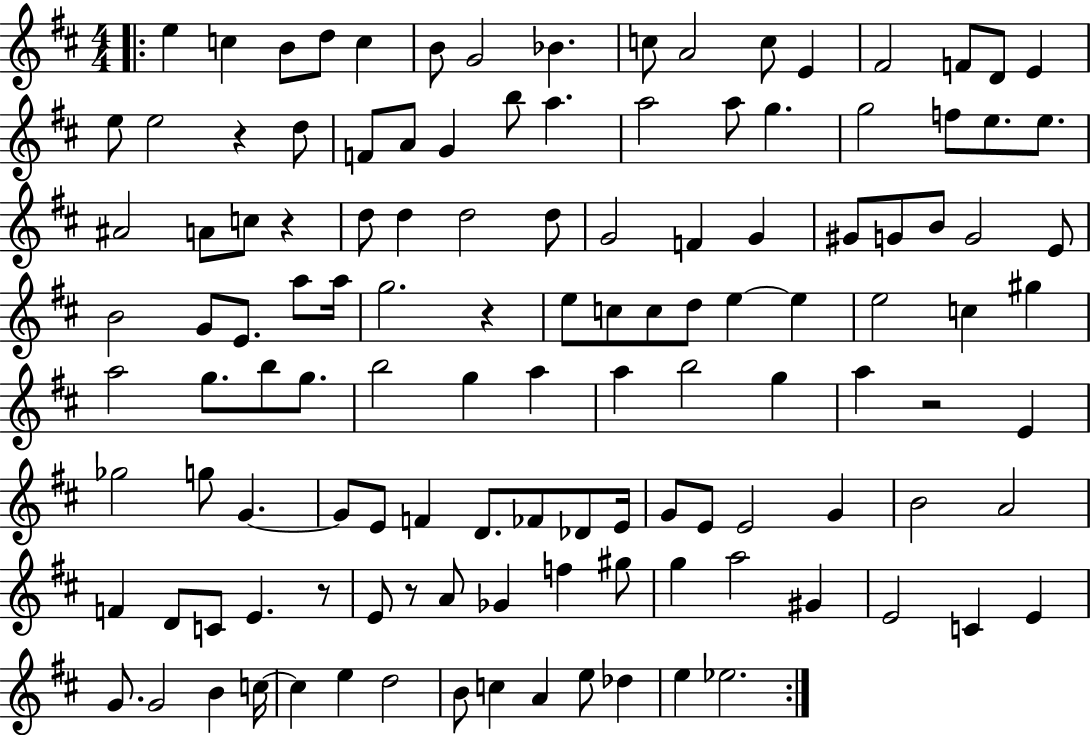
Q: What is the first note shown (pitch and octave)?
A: E5